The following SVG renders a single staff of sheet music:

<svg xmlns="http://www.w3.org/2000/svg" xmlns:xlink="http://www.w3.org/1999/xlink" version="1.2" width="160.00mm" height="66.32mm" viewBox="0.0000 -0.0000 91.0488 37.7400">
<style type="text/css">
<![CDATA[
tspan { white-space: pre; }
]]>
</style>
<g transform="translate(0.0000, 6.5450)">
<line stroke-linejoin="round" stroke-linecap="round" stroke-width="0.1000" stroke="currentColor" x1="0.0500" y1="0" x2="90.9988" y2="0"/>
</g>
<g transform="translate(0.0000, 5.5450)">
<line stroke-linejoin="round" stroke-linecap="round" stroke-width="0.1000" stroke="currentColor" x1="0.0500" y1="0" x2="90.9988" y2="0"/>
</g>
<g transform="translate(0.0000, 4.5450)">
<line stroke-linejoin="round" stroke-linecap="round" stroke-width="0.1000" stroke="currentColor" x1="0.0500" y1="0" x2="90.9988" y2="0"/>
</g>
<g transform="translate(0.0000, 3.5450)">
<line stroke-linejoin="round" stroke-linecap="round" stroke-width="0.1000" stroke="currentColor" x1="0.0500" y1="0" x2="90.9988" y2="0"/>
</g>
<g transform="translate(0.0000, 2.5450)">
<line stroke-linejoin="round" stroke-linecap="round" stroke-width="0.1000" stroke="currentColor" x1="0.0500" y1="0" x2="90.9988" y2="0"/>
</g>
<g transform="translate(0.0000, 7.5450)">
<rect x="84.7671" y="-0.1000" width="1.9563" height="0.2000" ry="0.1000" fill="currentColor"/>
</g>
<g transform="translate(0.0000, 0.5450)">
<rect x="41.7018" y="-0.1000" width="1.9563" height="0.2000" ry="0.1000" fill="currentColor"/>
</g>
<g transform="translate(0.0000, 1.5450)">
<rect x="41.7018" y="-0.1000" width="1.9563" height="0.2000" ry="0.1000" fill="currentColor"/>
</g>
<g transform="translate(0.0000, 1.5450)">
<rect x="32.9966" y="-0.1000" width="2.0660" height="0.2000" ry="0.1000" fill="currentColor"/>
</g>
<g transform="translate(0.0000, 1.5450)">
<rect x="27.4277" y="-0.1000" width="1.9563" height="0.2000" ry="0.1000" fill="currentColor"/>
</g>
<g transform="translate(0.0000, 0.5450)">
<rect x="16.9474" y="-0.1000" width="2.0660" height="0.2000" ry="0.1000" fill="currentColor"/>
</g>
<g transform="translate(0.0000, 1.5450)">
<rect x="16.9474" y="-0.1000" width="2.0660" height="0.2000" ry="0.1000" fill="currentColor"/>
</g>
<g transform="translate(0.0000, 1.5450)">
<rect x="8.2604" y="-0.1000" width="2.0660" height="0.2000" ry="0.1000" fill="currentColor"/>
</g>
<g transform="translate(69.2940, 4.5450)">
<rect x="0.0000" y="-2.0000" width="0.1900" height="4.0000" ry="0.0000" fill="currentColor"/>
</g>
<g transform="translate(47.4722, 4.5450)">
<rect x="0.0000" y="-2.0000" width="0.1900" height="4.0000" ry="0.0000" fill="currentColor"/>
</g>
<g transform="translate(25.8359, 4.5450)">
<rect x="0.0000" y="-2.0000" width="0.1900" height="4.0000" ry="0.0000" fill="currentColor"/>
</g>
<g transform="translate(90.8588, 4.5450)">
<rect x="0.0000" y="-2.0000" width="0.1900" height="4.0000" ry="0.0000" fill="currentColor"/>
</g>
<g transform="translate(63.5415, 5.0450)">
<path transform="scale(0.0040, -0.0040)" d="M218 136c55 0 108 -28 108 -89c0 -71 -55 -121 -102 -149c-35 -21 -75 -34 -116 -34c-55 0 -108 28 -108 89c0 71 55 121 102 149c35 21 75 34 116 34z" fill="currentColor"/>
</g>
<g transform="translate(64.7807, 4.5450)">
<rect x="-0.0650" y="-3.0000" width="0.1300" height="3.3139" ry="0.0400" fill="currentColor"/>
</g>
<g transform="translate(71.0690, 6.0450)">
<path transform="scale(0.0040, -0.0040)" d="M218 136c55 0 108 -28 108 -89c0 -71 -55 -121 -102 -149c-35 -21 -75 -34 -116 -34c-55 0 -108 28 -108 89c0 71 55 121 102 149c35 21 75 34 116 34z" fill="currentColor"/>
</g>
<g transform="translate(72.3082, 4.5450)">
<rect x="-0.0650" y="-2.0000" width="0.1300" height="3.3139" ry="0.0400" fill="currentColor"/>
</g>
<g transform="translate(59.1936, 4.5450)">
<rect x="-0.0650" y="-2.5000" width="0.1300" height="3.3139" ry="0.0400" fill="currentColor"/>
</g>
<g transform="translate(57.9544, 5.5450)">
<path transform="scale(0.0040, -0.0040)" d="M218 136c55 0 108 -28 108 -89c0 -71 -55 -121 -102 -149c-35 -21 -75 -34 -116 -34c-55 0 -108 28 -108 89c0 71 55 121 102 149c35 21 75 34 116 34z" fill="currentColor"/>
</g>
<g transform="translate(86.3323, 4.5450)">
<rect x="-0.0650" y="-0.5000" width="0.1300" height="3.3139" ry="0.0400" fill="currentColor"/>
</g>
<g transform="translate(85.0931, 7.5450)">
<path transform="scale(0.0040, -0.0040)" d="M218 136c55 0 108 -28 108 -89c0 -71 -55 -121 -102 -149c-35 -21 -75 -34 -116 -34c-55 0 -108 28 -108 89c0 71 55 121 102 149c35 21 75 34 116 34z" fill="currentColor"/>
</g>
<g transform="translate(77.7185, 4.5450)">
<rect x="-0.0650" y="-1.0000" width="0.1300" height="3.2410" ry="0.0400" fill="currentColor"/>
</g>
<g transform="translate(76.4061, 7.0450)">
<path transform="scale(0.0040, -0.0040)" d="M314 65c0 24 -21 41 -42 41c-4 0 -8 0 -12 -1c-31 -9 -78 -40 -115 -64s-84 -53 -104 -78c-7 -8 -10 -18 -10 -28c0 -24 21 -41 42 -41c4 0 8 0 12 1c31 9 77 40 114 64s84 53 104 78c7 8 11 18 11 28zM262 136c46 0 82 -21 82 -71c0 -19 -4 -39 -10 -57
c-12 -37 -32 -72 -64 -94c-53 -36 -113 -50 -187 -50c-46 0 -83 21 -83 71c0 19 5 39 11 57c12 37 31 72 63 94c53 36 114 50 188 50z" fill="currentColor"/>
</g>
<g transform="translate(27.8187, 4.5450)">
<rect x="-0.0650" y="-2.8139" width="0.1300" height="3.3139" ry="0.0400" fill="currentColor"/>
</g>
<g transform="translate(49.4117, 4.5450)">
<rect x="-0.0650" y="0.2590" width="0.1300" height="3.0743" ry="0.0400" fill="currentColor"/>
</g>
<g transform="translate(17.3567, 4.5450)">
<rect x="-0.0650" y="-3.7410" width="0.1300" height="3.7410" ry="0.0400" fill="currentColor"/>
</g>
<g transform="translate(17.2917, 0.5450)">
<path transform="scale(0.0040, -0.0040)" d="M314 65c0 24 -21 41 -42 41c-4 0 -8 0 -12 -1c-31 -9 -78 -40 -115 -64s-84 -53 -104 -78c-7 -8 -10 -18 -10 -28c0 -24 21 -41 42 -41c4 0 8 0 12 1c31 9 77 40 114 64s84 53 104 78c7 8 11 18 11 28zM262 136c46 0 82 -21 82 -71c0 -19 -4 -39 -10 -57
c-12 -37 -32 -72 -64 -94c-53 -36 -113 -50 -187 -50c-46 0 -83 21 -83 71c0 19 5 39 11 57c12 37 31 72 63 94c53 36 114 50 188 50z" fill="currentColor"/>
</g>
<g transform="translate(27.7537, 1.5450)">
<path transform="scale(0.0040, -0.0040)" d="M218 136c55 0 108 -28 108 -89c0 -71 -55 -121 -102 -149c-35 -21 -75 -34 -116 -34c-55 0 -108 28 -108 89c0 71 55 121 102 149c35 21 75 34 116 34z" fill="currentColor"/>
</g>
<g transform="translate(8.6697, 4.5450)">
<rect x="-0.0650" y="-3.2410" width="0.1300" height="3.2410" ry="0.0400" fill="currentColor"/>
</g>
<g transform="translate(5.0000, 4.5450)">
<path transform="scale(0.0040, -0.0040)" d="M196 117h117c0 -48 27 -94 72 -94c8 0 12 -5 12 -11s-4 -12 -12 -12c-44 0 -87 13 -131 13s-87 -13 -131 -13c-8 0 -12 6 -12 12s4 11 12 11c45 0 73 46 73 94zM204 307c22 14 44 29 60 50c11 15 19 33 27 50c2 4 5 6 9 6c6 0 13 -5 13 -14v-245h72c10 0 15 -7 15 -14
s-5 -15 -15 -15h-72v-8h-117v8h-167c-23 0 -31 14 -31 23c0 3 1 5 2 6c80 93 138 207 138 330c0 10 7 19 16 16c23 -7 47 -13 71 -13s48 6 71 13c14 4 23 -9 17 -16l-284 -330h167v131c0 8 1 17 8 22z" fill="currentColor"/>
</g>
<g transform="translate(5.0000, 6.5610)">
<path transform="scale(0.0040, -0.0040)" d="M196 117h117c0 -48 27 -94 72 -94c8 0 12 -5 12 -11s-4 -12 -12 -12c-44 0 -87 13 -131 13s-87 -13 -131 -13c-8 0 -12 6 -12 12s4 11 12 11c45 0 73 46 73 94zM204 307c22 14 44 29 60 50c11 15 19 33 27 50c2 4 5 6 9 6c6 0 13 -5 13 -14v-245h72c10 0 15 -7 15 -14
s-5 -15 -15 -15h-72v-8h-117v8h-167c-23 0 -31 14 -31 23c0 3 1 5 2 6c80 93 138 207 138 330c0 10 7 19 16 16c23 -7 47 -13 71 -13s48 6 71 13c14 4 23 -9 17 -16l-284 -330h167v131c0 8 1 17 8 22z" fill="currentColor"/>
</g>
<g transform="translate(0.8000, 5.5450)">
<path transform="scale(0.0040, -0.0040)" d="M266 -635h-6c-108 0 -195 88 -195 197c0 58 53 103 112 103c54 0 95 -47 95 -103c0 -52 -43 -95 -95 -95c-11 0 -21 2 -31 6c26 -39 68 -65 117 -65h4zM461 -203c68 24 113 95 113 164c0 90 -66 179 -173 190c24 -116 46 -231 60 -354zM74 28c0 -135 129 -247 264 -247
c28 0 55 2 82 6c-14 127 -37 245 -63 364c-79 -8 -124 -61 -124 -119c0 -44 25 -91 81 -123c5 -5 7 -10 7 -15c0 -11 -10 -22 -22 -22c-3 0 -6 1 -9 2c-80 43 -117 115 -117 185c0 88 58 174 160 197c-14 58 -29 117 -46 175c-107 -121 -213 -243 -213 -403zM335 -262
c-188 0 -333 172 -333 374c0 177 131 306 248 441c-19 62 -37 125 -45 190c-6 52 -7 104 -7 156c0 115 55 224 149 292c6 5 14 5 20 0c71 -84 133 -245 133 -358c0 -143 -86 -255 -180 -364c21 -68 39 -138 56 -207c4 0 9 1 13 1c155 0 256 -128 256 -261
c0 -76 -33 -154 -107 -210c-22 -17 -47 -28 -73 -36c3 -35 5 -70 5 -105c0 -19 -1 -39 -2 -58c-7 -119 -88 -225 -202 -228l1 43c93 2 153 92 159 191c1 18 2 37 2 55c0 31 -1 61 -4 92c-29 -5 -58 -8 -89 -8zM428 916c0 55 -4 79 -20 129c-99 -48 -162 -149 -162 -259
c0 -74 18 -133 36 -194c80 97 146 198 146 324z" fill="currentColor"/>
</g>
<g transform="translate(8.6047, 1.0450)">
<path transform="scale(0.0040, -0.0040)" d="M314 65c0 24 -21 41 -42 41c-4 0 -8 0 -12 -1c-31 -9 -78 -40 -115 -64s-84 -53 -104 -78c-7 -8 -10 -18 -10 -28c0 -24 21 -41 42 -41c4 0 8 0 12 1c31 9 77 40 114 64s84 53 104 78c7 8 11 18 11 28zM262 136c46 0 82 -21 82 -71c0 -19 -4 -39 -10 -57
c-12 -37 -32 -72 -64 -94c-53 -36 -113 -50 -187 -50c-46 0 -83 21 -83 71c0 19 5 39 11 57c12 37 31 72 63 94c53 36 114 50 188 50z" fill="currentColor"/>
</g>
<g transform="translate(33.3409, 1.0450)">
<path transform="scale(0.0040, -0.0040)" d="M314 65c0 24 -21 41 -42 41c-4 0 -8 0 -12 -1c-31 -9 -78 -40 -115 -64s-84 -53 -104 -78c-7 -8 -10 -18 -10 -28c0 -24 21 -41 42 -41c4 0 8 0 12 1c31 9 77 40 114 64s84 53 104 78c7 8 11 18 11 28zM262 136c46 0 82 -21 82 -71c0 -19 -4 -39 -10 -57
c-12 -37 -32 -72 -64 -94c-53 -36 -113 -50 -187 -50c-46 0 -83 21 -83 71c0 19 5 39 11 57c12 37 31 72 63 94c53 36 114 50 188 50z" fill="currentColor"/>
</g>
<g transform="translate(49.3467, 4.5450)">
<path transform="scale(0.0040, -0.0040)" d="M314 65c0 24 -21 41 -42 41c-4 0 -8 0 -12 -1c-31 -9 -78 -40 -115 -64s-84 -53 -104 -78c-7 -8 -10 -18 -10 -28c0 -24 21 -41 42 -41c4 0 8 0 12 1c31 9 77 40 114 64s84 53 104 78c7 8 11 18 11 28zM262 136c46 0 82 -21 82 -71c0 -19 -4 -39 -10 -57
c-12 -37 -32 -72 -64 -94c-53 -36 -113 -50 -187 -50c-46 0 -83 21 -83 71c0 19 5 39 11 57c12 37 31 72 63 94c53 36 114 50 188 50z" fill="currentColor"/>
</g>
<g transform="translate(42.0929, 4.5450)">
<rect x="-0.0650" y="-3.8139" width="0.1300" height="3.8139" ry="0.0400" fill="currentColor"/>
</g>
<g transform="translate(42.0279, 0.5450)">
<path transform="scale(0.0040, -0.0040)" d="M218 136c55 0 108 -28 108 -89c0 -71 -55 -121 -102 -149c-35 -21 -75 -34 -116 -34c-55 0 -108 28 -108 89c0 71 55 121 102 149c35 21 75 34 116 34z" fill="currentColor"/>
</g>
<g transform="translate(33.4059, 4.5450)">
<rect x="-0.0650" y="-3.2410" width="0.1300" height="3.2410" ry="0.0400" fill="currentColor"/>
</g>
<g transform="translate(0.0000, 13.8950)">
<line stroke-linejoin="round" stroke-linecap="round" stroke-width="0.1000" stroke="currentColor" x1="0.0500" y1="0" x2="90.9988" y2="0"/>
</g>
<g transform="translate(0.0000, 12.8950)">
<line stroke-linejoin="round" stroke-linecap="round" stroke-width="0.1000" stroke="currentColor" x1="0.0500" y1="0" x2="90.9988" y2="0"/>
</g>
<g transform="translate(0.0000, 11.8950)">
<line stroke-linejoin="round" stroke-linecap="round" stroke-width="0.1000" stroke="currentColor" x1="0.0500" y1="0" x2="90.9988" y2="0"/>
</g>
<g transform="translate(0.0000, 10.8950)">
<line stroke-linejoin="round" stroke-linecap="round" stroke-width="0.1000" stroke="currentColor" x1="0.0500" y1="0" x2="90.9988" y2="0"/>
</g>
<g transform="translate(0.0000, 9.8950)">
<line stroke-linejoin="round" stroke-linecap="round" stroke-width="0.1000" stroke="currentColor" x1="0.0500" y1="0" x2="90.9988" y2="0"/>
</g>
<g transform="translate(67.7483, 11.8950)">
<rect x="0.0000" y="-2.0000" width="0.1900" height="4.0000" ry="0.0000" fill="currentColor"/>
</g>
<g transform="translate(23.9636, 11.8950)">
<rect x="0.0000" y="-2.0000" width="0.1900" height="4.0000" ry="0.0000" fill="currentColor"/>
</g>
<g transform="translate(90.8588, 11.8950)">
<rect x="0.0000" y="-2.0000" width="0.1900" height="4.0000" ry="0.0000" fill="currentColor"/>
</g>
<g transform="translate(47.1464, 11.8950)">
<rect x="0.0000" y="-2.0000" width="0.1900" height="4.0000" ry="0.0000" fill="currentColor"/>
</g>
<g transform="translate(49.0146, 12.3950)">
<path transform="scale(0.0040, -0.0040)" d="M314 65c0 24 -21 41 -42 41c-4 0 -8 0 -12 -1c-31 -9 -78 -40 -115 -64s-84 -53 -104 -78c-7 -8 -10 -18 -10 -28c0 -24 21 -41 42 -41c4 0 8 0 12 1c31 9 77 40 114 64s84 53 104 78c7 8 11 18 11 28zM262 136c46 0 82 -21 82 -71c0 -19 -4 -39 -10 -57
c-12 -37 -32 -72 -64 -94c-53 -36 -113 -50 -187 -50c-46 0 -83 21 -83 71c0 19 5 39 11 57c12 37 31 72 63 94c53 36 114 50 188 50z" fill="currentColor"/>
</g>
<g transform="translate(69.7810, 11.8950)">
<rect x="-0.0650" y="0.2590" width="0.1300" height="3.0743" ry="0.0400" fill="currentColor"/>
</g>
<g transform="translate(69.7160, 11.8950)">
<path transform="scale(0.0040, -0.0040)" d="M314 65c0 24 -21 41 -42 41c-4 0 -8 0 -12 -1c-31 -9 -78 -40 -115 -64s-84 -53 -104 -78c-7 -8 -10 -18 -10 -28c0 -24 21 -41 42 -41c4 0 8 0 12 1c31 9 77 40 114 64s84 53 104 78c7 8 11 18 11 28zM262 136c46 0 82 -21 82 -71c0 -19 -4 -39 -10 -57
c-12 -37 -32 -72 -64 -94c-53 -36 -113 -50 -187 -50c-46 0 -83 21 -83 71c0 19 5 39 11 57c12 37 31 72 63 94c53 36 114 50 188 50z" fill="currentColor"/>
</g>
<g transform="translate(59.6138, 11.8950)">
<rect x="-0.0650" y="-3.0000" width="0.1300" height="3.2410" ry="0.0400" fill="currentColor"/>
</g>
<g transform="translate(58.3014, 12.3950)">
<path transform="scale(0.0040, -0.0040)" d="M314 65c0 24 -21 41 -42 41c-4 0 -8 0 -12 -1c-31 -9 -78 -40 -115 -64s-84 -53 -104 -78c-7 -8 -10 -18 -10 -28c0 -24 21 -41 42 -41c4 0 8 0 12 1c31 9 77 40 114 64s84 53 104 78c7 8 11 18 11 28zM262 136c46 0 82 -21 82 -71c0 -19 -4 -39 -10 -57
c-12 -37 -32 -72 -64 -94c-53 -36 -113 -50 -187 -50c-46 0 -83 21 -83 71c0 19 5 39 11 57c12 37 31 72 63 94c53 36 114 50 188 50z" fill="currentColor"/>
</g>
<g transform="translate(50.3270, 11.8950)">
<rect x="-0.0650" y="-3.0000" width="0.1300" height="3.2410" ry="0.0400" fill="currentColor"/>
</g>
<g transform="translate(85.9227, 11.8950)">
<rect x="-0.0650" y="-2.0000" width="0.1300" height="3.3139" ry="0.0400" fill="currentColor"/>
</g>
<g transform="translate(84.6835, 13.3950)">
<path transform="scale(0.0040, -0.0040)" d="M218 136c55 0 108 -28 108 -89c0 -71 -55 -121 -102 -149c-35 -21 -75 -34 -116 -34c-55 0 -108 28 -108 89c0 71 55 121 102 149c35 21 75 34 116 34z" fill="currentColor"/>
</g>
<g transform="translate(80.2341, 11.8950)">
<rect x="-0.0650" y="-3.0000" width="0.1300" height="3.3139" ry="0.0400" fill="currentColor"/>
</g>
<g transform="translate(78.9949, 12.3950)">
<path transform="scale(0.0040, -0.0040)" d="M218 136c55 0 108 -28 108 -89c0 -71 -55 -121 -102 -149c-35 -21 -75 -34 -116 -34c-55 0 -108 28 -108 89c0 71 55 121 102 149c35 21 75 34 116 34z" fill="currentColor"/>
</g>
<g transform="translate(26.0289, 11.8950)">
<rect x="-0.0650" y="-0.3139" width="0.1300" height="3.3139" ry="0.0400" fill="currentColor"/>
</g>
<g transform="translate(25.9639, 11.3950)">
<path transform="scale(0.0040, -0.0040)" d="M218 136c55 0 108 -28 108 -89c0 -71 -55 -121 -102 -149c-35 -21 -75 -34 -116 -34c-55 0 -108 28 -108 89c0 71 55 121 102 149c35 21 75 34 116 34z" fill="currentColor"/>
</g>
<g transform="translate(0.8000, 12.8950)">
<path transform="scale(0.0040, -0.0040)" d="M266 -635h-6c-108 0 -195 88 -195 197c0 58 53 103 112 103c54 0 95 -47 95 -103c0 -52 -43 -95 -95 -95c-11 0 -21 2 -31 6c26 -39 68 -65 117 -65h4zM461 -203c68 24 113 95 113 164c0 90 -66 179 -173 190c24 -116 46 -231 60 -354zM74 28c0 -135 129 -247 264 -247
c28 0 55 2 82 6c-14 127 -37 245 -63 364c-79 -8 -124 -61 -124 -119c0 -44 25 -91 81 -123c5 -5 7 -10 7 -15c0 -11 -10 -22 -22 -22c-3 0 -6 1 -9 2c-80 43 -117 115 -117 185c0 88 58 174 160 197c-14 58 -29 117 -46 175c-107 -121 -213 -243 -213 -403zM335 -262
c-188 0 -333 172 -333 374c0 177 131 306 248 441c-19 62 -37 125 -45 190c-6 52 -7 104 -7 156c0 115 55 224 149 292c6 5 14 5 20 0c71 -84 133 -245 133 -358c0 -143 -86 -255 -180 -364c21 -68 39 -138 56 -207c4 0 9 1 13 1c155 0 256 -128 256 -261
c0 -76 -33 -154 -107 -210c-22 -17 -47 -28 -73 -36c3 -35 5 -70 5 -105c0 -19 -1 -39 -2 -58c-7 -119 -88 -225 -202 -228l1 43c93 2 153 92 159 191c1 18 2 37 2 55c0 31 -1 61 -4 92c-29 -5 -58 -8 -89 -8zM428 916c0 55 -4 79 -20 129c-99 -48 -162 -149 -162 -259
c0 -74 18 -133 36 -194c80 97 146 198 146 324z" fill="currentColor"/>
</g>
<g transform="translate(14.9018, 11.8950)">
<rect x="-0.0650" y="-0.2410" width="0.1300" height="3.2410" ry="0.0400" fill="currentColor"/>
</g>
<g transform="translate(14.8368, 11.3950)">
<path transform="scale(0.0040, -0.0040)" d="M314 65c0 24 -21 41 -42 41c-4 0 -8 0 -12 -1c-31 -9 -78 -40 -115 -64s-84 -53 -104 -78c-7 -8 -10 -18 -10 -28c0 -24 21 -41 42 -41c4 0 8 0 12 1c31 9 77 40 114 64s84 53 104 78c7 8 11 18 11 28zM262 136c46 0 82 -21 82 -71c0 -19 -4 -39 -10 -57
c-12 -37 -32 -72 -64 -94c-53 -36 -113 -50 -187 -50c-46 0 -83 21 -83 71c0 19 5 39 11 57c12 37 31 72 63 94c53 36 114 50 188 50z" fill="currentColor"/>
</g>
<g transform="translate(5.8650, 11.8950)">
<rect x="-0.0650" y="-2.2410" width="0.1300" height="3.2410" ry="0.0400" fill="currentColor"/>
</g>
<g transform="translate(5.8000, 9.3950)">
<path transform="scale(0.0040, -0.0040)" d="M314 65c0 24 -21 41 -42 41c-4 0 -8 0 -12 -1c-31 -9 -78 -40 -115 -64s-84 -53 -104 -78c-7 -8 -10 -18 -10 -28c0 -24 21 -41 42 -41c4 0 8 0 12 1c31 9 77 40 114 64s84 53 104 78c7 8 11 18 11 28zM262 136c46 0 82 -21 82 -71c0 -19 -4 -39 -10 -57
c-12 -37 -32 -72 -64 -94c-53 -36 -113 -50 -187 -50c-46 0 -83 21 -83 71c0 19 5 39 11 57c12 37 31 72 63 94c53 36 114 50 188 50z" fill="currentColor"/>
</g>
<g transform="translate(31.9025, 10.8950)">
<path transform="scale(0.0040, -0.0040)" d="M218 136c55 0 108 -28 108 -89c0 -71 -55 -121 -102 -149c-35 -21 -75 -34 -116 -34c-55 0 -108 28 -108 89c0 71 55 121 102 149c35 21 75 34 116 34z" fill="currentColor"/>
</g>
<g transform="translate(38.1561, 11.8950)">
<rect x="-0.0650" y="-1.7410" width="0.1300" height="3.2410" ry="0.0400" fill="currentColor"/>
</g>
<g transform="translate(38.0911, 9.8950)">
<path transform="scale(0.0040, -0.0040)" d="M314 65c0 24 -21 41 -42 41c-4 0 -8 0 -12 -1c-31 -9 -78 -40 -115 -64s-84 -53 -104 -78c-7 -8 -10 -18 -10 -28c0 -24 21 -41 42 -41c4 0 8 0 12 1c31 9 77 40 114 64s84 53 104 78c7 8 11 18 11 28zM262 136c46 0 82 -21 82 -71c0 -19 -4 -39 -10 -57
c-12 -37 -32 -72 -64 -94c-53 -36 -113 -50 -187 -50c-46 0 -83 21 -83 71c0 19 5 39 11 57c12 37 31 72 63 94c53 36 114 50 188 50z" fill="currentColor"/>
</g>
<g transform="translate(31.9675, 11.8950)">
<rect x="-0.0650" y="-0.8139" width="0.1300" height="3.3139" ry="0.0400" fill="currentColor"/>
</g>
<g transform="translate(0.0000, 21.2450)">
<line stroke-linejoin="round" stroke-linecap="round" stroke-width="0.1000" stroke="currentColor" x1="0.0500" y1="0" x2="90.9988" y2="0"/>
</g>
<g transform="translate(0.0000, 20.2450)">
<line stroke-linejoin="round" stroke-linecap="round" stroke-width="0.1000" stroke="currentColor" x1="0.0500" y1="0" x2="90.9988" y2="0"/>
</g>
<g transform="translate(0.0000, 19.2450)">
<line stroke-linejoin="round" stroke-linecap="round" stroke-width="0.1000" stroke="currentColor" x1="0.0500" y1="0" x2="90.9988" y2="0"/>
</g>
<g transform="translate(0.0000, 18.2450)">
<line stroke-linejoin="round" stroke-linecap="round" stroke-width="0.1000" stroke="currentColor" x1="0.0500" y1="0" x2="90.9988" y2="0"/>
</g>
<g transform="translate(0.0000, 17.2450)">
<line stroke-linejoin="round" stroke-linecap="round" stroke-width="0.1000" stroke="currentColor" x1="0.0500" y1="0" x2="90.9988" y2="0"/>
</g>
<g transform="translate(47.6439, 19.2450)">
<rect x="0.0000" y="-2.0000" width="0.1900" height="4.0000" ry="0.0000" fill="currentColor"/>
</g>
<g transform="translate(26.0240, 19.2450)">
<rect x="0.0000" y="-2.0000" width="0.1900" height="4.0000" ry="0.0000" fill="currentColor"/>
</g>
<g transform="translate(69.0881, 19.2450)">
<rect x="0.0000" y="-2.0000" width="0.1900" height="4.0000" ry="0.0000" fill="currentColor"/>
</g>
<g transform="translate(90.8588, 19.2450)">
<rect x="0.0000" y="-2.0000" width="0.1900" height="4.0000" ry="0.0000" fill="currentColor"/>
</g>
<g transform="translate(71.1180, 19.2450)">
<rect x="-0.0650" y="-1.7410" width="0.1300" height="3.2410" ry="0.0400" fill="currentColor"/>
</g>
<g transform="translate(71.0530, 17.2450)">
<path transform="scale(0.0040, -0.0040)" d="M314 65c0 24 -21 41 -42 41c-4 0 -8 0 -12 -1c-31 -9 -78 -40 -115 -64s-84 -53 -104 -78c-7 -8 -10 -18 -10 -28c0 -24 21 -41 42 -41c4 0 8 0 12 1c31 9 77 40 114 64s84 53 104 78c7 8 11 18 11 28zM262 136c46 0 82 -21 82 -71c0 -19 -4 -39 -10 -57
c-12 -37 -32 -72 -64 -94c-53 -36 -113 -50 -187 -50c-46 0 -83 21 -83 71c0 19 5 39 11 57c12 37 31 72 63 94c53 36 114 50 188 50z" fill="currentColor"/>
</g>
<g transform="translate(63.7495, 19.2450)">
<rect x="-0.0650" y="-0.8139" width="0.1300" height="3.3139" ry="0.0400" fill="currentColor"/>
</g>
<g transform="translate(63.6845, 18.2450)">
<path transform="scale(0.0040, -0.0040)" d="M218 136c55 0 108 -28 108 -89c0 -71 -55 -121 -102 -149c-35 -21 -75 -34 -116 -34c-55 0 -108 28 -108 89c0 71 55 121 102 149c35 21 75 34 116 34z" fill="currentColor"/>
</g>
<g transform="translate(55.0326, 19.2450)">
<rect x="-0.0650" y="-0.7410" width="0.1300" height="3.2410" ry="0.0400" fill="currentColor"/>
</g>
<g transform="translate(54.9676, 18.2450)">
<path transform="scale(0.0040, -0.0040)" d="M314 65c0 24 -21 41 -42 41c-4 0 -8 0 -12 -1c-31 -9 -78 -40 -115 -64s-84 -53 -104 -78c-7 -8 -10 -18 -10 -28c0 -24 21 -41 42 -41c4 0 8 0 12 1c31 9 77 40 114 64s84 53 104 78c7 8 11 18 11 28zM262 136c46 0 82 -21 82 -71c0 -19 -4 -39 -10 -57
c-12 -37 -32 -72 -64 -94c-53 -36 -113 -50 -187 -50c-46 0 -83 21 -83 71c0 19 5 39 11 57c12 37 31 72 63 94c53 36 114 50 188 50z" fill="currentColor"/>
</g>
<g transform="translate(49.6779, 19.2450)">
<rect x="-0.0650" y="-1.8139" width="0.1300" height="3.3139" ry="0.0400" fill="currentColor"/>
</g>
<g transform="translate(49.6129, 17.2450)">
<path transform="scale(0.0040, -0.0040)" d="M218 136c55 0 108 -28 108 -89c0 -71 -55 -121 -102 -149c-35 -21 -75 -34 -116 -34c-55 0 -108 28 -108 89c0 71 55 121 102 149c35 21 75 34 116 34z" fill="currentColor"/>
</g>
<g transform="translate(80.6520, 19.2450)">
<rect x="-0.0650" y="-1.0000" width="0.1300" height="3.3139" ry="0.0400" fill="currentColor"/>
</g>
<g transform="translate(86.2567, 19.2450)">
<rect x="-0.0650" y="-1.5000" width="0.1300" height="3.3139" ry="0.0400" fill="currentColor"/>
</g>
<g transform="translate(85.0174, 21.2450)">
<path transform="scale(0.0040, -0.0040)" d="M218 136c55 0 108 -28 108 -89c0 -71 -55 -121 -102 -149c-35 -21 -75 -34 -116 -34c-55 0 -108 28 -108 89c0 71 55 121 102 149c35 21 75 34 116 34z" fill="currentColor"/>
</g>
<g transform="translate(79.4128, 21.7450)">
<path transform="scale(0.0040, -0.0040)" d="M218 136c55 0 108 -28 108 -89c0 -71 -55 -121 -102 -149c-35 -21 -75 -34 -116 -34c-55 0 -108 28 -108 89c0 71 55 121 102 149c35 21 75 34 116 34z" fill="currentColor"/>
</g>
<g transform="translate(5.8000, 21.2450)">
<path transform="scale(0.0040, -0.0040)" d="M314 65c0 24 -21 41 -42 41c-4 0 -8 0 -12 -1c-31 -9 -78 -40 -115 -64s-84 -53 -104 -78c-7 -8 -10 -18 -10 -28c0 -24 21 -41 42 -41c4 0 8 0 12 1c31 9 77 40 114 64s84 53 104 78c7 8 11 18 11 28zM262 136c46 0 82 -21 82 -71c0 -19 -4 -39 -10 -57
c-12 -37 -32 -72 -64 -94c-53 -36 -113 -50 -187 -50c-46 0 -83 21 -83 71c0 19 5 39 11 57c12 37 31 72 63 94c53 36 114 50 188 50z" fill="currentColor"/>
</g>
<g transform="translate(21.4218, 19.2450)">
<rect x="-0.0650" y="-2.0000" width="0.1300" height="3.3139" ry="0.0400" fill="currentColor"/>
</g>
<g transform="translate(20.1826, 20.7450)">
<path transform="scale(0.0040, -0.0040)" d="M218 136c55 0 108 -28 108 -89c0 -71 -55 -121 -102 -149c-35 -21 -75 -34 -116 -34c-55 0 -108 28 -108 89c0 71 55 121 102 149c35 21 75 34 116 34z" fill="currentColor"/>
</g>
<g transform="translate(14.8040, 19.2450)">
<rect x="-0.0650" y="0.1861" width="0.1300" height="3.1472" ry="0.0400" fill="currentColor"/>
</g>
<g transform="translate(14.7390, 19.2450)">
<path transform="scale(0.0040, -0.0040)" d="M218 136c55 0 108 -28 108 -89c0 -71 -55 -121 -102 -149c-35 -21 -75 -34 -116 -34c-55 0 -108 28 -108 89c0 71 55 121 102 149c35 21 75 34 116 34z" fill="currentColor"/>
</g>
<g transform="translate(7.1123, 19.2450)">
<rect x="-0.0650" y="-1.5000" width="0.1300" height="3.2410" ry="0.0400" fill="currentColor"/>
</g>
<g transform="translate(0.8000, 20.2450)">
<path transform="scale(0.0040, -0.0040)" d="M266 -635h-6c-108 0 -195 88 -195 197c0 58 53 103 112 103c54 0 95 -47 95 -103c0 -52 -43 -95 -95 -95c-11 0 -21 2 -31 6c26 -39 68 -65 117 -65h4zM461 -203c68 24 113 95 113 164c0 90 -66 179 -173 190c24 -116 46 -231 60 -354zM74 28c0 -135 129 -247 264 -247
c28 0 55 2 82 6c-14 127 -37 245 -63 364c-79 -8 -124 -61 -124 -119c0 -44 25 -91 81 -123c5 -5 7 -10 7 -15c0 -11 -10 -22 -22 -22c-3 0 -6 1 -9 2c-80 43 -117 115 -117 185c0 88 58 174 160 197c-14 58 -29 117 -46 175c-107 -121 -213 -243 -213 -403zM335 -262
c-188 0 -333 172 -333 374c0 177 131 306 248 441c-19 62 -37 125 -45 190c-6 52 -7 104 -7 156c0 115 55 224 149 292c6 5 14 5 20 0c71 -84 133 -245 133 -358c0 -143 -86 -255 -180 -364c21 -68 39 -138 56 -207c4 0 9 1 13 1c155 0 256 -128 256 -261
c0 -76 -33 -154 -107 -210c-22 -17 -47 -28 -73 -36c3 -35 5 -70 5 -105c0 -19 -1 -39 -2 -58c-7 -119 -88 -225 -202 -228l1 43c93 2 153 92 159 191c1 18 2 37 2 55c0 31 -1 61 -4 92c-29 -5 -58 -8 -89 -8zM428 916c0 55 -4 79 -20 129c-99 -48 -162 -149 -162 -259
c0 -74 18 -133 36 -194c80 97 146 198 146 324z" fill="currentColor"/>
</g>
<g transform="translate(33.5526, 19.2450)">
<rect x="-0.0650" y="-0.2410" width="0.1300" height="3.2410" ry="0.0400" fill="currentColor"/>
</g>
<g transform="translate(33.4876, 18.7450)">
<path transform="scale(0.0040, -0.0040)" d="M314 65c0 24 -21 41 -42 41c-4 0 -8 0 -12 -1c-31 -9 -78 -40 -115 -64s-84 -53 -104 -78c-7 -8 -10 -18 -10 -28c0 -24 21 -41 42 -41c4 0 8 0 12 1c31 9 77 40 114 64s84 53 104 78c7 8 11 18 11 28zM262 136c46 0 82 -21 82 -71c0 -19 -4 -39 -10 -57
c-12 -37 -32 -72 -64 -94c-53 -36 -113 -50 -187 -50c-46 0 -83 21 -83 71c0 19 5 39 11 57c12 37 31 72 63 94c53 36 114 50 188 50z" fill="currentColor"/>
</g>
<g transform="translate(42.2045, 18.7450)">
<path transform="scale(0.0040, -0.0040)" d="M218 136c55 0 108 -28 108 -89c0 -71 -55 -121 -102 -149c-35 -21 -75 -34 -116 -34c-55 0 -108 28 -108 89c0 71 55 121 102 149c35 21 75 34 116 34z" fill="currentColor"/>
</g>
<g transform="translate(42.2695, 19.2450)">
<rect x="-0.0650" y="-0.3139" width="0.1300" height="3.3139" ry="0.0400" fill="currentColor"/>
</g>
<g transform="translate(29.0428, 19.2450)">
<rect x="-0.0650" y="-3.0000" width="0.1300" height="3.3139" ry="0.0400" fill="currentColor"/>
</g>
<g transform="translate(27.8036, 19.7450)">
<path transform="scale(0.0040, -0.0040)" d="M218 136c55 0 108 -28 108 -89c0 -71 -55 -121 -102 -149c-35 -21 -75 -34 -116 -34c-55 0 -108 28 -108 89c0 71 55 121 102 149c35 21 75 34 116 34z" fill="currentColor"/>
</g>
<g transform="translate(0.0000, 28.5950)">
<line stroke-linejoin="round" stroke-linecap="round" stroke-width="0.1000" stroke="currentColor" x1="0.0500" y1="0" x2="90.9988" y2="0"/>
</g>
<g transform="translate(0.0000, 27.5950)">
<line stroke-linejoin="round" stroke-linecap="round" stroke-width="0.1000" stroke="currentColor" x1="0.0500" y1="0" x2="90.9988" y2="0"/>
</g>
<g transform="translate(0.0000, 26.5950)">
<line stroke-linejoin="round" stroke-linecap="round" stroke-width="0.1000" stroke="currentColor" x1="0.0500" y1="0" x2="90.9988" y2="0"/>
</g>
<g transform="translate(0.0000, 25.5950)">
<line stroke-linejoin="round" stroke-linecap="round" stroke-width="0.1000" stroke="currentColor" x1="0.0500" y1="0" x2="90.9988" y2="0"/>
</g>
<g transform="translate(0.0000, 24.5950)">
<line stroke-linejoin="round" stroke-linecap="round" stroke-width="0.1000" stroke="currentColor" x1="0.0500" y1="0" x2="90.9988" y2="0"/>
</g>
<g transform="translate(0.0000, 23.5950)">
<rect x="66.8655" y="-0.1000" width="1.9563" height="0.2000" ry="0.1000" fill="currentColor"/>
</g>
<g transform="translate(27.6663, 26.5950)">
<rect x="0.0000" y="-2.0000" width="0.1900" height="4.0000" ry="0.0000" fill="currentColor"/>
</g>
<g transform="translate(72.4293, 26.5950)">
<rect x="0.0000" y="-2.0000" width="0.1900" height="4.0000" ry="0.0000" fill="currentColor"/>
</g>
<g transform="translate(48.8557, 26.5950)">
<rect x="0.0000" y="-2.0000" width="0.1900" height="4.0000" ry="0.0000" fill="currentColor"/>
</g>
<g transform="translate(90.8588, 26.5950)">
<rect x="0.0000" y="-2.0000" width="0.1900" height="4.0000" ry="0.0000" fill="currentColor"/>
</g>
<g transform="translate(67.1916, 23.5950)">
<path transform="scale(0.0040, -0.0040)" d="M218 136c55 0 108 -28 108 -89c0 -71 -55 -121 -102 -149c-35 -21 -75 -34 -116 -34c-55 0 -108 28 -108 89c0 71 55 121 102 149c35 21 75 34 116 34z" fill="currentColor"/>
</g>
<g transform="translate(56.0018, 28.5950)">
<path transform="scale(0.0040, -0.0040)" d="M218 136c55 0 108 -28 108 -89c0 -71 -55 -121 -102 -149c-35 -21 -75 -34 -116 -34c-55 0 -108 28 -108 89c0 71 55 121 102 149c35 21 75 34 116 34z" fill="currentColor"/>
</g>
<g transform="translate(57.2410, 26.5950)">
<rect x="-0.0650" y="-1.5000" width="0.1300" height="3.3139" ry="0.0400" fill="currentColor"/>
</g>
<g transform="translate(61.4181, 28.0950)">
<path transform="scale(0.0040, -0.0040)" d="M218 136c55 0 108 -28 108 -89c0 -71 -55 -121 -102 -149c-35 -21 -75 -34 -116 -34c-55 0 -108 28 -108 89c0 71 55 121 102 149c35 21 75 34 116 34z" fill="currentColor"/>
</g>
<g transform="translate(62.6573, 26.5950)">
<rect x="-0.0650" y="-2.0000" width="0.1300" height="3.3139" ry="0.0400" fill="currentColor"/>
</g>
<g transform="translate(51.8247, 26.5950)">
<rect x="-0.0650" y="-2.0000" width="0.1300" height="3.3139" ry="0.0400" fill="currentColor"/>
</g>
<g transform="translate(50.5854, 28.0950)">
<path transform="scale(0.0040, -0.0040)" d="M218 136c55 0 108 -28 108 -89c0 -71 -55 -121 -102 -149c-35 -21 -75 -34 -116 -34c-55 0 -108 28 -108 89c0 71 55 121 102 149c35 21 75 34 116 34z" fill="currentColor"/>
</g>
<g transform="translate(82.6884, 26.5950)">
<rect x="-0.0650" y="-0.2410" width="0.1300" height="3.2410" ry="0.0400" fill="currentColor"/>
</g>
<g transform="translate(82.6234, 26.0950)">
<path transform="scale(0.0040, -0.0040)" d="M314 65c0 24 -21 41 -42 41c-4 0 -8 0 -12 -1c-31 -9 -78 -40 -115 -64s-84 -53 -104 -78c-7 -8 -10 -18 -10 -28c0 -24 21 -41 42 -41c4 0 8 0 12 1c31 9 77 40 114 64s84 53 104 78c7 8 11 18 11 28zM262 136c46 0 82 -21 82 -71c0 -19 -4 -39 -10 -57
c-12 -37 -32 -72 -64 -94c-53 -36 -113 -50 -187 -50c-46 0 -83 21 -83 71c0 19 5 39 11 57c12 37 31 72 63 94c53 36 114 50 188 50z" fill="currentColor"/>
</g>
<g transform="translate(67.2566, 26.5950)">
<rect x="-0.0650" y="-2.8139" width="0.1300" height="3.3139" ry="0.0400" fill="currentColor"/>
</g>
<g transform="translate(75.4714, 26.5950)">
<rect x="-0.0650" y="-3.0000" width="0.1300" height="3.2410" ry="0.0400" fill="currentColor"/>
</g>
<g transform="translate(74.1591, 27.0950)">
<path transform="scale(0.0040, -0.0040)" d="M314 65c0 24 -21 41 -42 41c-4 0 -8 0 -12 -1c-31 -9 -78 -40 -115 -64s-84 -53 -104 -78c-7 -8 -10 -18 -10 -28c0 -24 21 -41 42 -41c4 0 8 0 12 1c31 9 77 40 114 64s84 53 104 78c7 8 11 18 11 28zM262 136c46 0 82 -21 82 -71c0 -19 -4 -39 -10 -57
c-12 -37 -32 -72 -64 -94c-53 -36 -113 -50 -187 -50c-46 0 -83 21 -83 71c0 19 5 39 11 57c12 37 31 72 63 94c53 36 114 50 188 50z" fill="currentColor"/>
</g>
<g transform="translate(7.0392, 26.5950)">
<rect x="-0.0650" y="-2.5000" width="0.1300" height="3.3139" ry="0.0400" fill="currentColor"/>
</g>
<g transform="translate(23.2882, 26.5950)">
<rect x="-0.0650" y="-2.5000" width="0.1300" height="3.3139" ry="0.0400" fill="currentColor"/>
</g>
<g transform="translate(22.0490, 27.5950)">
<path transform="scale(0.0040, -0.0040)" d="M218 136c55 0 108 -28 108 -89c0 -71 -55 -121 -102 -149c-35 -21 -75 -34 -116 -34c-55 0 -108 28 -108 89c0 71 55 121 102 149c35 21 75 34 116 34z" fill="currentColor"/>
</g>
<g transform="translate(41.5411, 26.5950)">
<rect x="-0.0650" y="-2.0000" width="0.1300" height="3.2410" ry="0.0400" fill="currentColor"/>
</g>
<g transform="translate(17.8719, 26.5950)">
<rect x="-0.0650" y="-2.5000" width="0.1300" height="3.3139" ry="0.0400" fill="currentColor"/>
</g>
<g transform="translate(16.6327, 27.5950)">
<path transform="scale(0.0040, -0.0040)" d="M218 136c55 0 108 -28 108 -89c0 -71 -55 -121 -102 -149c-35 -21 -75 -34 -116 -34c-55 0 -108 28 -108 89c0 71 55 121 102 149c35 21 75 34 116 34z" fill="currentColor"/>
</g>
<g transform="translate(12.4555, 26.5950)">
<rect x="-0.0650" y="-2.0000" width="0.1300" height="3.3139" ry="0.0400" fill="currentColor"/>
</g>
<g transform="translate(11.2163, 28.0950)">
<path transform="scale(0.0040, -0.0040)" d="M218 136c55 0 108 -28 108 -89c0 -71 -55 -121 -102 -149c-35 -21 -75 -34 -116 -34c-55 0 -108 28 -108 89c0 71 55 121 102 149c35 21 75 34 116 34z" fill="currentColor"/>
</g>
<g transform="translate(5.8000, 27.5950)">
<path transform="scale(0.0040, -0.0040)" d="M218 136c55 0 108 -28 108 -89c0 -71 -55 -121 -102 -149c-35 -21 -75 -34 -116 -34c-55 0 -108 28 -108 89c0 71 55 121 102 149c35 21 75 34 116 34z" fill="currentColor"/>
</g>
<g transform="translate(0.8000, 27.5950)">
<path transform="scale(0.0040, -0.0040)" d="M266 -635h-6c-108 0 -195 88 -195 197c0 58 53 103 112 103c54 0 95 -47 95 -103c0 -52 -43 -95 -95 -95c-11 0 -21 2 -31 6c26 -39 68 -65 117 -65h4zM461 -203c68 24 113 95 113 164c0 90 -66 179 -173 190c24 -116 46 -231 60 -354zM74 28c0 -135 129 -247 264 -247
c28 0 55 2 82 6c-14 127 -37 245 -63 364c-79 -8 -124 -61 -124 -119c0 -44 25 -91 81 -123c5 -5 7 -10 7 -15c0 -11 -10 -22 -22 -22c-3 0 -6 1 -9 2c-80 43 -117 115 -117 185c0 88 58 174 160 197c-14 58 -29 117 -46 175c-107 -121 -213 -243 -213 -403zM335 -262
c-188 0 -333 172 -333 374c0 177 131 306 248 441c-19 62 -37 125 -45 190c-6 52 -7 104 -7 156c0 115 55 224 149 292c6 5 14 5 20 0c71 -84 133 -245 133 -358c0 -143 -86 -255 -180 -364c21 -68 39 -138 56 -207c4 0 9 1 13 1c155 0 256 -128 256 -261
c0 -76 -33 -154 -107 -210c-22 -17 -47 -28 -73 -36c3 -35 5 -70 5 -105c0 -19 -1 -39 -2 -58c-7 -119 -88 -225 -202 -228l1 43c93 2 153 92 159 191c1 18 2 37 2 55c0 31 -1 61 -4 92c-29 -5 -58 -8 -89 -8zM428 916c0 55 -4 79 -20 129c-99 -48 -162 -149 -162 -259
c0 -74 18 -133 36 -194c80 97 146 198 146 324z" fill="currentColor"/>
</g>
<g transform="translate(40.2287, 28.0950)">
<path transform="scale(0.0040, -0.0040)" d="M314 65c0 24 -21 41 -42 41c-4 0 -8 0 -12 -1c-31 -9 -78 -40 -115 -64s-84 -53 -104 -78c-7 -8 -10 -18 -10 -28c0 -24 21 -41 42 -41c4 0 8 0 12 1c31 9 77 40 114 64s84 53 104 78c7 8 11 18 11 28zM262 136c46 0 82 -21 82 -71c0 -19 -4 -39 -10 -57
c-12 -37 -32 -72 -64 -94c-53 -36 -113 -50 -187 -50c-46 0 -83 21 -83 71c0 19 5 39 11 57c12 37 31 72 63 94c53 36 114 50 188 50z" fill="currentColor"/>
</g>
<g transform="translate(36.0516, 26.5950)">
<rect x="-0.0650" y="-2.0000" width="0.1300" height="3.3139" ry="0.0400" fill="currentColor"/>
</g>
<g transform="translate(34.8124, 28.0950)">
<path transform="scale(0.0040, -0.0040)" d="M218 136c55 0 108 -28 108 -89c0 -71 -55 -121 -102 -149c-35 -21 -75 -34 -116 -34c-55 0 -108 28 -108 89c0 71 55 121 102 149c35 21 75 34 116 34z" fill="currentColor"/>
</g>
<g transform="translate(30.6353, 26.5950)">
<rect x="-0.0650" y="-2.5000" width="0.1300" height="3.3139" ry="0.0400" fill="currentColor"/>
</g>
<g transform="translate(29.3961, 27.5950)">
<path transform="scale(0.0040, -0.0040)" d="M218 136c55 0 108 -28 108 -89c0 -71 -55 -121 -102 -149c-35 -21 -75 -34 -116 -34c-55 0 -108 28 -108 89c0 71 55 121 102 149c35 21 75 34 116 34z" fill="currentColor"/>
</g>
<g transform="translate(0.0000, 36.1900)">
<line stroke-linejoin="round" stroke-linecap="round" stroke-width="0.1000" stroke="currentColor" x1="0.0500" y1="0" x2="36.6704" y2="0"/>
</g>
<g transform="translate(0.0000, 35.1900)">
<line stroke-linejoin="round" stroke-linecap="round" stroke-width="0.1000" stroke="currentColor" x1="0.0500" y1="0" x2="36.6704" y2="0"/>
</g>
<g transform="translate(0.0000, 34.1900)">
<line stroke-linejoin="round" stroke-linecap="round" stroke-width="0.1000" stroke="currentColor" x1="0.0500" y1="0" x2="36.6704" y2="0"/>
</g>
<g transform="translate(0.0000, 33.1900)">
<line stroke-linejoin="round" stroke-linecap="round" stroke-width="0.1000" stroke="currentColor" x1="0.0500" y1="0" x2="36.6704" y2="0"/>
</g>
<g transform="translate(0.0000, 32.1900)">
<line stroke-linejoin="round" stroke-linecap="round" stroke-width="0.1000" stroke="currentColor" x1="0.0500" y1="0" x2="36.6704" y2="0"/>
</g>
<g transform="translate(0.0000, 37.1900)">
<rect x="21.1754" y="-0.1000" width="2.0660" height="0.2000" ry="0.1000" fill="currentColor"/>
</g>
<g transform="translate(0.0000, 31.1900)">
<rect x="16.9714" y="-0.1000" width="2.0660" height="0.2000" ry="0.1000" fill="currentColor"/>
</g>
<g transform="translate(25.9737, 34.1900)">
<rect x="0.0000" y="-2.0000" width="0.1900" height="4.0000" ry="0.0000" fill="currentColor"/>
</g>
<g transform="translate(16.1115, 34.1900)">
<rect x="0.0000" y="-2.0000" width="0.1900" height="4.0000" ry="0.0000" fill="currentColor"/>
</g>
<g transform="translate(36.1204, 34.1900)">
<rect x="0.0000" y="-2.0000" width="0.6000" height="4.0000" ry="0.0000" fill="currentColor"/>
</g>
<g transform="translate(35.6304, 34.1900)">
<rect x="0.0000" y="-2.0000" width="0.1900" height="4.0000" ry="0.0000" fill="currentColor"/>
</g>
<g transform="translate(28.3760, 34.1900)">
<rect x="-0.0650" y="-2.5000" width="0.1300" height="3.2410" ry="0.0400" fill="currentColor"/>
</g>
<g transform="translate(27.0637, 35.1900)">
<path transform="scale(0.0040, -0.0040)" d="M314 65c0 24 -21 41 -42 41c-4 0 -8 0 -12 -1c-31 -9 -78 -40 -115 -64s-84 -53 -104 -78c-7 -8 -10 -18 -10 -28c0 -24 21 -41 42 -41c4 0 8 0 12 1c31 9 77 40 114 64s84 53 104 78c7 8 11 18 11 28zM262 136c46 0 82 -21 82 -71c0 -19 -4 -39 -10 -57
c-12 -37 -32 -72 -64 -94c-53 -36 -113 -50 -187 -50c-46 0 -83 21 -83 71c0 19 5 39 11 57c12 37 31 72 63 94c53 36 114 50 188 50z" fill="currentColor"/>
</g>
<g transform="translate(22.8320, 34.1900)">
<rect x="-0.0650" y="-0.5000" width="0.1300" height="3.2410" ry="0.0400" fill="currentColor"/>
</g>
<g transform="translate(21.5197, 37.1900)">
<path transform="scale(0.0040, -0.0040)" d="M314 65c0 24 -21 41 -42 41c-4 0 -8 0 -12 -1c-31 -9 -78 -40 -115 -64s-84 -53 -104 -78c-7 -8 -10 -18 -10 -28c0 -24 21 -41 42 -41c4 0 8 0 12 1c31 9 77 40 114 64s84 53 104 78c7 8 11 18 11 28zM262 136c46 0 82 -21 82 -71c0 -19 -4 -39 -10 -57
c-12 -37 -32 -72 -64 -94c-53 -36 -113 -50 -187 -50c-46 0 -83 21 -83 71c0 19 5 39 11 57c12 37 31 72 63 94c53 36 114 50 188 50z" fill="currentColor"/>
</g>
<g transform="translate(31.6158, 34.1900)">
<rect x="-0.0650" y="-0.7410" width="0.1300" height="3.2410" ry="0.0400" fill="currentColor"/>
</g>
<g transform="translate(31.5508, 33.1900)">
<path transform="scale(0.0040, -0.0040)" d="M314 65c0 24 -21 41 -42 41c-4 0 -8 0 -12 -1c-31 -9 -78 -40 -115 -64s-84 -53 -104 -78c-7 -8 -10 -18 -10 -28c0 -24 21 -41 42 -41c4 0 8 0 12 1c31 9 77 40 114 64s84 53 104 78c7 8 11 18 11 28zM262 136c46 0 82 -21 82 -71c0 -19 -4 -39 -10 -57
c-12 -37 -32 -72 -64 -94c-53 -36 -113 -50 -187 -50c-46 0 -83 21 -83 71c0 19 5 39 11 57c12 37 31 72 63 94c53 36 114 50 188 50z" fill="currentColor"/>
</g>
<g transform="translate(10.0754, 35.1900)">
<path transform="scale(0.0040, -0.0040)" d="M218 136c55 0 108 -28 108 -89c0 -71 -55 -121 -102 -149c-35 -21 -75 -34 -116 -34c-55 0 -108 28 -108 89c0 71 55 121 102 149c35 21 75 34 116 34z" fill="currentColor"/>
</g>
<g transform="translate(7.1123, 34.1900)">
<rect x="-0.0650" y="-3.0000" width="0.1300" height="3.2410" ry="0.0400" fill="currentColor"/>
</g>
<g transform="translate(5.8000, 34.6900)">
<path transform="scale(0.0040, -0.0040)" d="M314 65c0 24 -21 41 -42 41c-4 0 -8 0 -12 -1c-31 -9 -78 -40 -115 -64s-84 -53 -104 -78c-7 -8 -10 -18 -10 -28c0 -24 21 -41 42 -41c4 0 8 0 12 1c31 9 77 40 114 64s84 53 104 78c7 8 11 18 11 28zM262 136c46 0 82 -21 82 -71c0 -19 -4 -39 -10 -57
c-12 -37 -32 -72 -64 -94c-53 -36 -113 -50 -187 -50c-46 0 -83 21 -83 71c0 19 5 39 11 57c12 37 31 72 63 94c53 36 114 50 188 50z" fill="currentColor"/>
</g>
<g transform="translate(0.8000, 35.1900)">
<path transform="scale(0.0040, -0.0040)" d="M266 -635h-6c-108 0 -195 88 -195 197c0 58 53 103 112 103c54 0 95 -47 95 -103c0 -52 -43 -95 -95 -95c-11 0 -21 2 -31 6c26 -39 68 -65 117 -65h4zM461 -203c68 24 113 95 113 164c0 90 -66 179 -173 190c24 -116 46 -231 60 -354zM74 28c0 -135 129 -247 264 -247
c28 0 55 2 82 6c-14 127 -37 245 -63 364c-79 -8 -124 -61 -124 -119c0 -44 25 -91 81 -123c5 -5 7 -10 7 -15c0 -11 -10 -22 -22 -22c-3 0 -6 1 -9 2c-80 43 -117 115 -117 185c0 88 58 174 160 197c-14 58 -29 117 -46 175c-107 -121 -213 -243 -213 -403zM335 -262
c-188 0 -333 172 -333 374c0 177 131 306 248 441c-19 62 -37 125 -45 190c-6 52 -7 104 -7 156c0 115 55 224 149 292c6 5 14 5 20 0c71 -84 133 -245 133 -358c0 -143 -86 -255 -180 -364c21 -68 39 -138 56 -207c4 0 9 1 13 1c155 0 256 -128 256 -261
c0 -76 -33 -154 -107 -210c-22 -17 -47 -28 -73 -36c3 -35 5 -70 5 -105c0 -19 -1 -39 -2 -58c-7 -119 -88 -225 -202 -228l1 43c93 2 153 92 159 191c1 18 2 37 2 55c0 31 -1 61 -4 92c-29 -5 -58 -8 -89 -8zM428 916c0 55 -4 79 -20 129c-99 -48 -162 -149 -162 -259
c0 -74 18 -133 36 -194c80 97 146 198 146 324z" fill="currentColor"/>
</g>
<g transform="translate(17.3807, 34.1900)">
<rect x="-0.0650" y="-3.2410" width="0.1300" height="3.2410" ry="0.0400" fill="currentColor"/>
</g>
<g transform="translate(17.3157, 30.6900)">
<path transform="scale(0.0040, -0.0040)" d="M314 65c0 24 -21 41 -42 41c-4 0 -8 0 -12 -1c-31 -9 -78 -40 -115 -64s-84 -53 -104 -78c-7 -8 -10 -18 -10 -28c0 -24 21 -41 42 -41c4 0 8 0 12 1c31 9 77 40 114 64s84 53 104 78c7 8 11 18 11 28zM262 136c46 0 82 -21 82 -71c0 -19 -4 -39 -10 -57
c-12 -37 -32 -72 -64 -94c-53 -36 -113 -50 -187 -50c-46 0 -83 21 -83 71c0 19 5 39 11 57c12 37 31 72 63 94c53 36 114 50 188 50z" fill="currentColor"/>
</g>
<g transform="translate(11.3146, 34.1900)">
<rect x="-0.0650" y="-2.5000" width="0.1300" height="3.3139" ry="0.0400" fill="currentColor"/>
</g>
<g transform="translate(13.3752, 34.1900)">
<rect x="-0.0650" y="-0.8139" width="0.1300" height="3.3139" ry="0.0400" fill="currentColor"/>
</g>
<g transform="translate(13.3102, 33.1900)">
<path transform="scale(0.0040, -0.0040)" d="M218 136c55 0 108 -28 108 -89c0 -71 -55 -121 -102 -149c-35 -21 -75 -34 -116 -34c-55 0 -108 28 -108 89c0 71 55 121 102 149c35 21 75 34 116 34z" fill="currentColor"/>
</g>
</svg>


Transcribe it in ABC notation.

X:1
T:
M:4/4
L:1/8
K:C
b4 c'4 | a2 b4 c'2 | B4 G2 A2 | F2 D4 C2 |
g4 c4 | c2 d2 f4 | A4 A4 | B4 A2 F2 |
E4 B2 F2 | A2 c4 c2 | f2 d4 d2 | f4 D2 E2 |
G2 F2 G2 G2 | G2 F2 F4 | F2 E2 F2 a2 | A4 c4 |
A4 G2 d2 | b4 C4 | G4 d4 |]